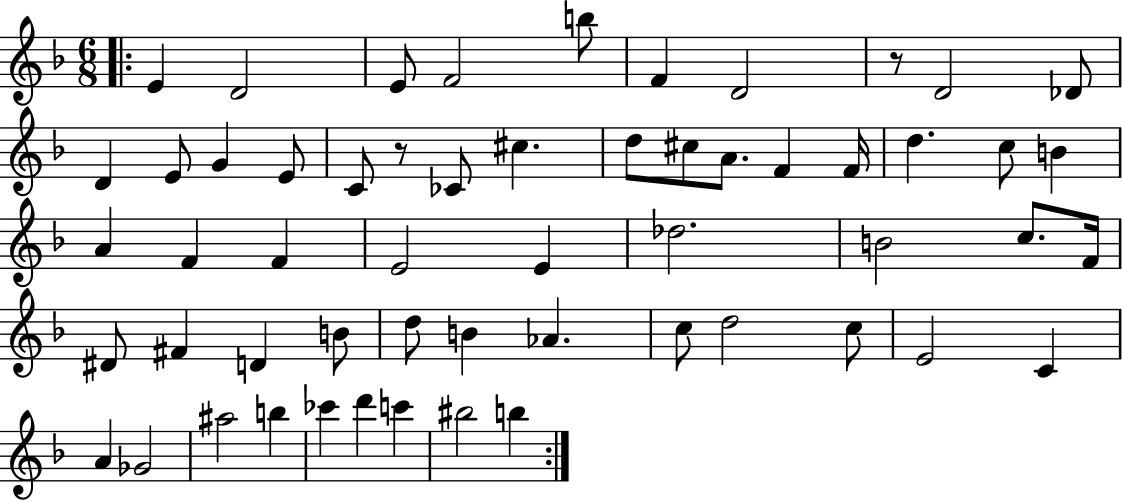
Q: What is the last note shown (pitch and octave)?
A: B5